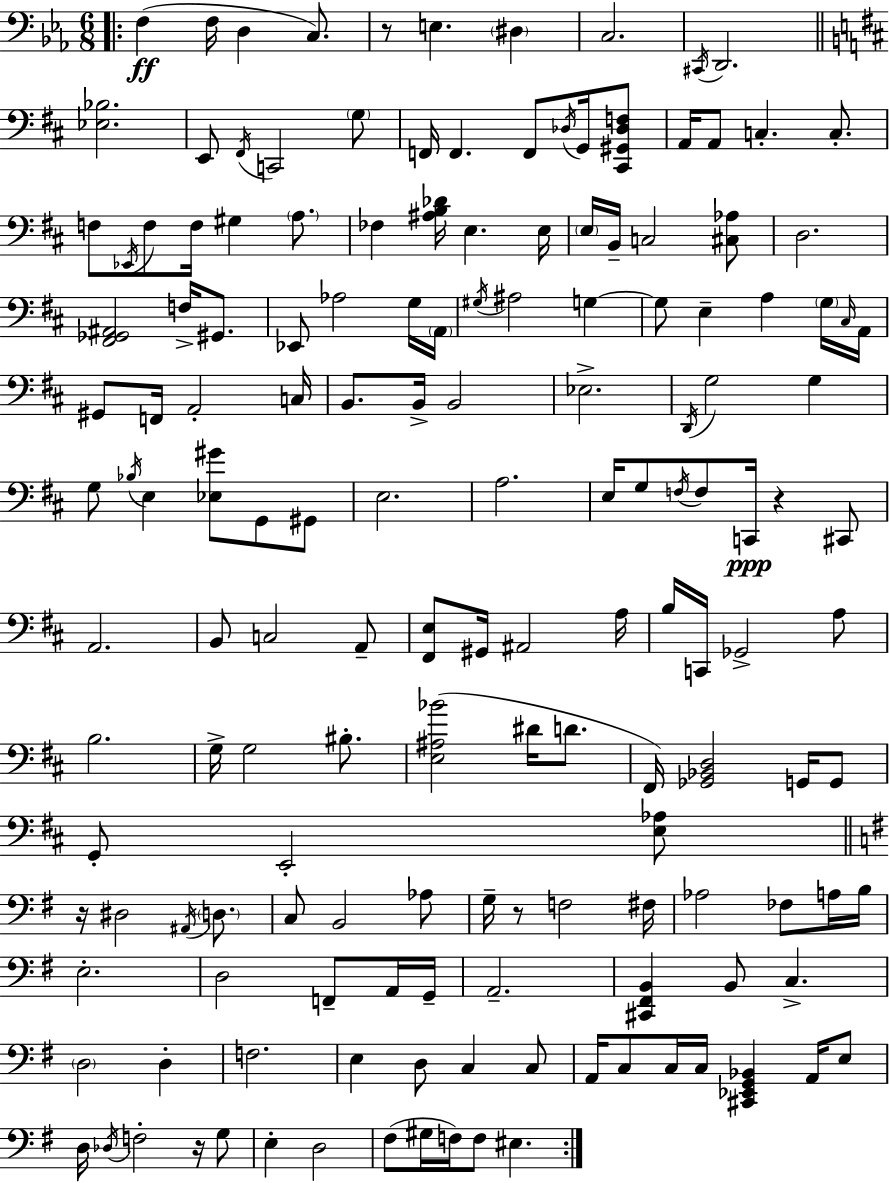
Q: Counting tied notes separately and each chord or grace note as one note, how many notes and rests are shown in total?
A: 158